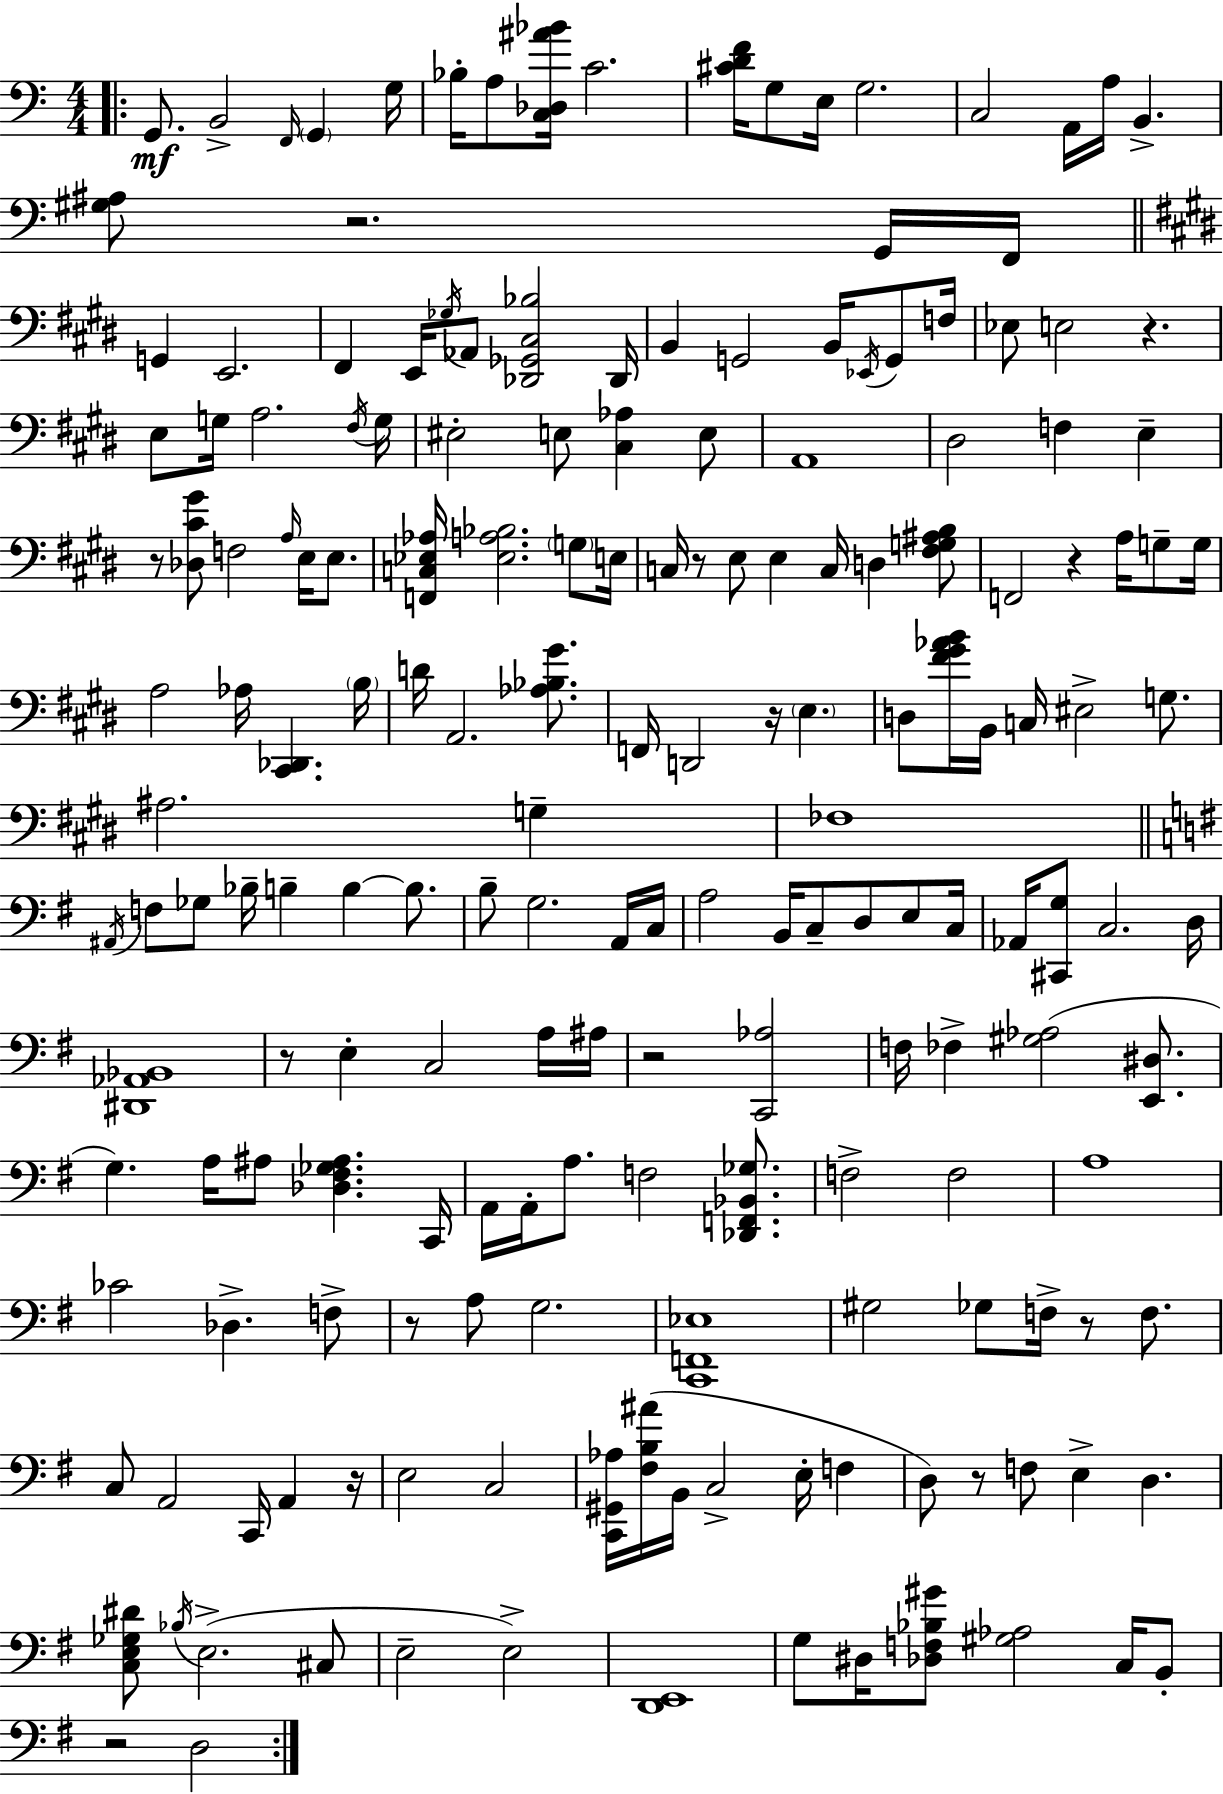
{
  \clef bass
  \numericTimeSignature
  \time 4/4
  \key c \major
  \repeat volta 2 { \bar ".|:" g,8.\mf b,2-> \grace { f,16 } \parenthesize g,4 g16 | bes16-. a8 <c des ais' bes'>16 c'2. | <cis' d' f'>16 g8 e16 g2. | c2 a,16 a16 b,4.-> | \break <gis ais>8 r2. g,16 f,16 | \bar "||" \break \key e \major g,4 e,2. | fis,4 e,16 \acciaccatura { ges16 } aes,8 <des, ges, cis bes>2 des,16 | b,4 g,2 b,16 \acciaccatura { ees,16 } g,8 f16 | ees8 e2 r4. | \break e8 g16 a2. \acciaccatura { fis16 } g16 | eis2-. e8 <cis aes>4 e8 | a,1 | dis2 f4 e4-- | \break r8 <des cis' gis'>8 f2 \grace { a16 } e16 e8. | <f, c ees aes>16 <ees a bes>2. \parenthesize g8 e16 | c16 r8 e8 e4 c16 d4 <fis g ais b>8 | f,2 r4 a16 g8-- g16 | \break a2 aes16 <cis, des,>4. \parenthesize b16 | d'16 a,2. <aes bes gis'>8. | f,16 d,2 r16 \parenthesize e4. | d8 <fis' gis' aes' b'>16 b,16 c16 eis2-> g8. | \break ais2. g4-- | fes1 | \bar "||" \break \key e \minor \acciaccatura { ais,16 } f8 ges8 bes16-- b4-- b4~ b8. | b8-- g2. a,16 c16 | a2 b,16 c8-- d8 e8 c16 | aes,16 <cis, g>8 c2. d16 | \break <dis, aes, bes,>1 | r8 e4-. c2 a16 ais16 | r2 <c, aes>2 | f16 fes4-> <gis aes>2( <e, dis>8. | \break g4.) a16 ais8 <des fis ges ais>4. c,16 | a,16 a,16-. a8. f2 <des, f, bes, ges>8. | f2-> f2 | a1 | \break ces'2 des4.-> f8-> | r8 a8 g2. | <c, f, ees>1 | gis2 ges8 f16-> r8 f8. | \break c8 a,2 c,16 a,4 r16 | e2 c2 | <c, gis, aes>16 <fis b ais'>16( b,16 c2-> e16-. f4 | d8) r8 f8 e4-> d4. | \break <c e ges dis'>8 \acciaccatura { bes16 }( e2.-> cis8 | e2-- e2->) | <d, e,>1 | g8 dis16 <des f bes gis'>8 <gis aes>2 c16 b,8-. | \break r2 d2 | }
}